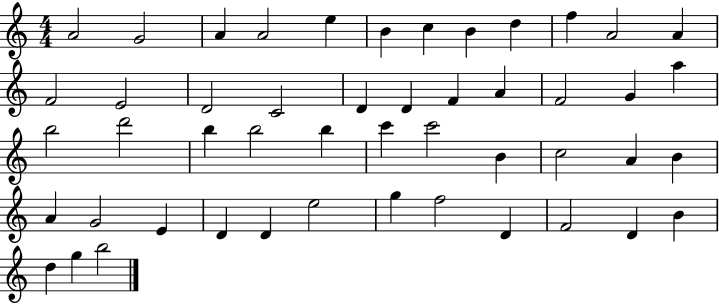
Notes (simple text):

A4/h G4/h A4/q A4/h E5/q B4/q C5/q B4/q D5/q F5/q A4/h A4/q F4/h E4/h D4/h C4/h D4/q D4/q F4/q A4/q F4/h G4/q A5/q B5/h D6/h B5/q B5/h B5/q C6/q C6/h B4/q C5/h A4/q B4/q A4/q G4/h E4/q D4/q D4/q E5/h G5/q F5/h D4/q F4/h D4/q B4/q D5/q G5/q B5/h